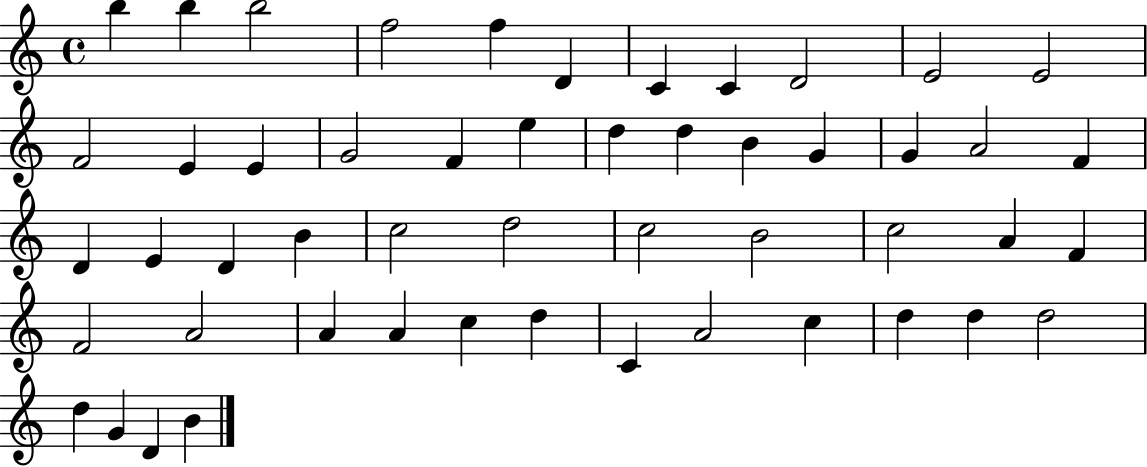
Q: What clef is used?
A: treble